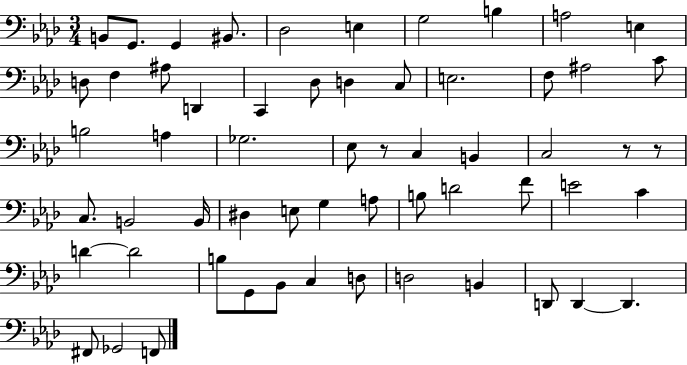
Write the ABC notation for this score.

X:1
T:
M:3/4
L:1/8
K:Ab clef=bass
=B,, G,,3/2 G,,2 ^B,,3/2 | D,4 =E,2 | G,4 =B,2 | =A,4 =E,2 |
=D, F,2 ^A, =D,,2 | C,,2 D, =D,2 C, | =E,6 | F, ^A,4 C |
=B,4 =A,2 | _G,6 | E, z C,2 =B,,2 | C,4 z z |
C,3/2 =B,,4 =B,,/2 | ^D,2 =E, G,2 =A, | =B, =D4 F | =E4 C2 |
=D2- =D4 | =B, G,, _B,, C,2 =D, | =D,4 =B,,2 | =D,, =D,,2- =D,,3 |
^F,, _G,,4 =F,, |]